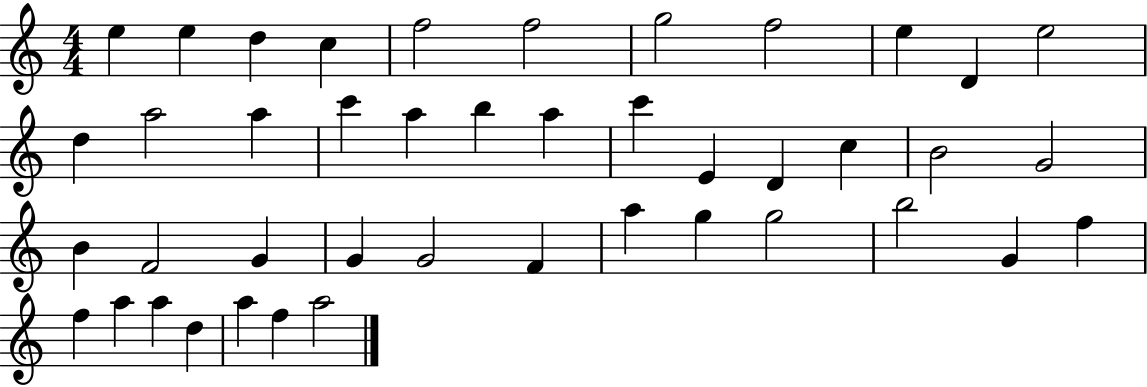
E5/q E5/q D5/q C5/q F5/h F5/h G5/h F5/h E5/q D4/q E5/h D5/q A5/h A5/q C6/q A5/q B5/q A5/q C6/q E4/q D4/q C5/q B4/h G4/h B4/q F4/h G4/q G4/q G4/h F4/q A5/q G5/q G5/h B5/h G4/q F5/q F5/q A5/q A5/q D5/q A5/q F5/q A5/h